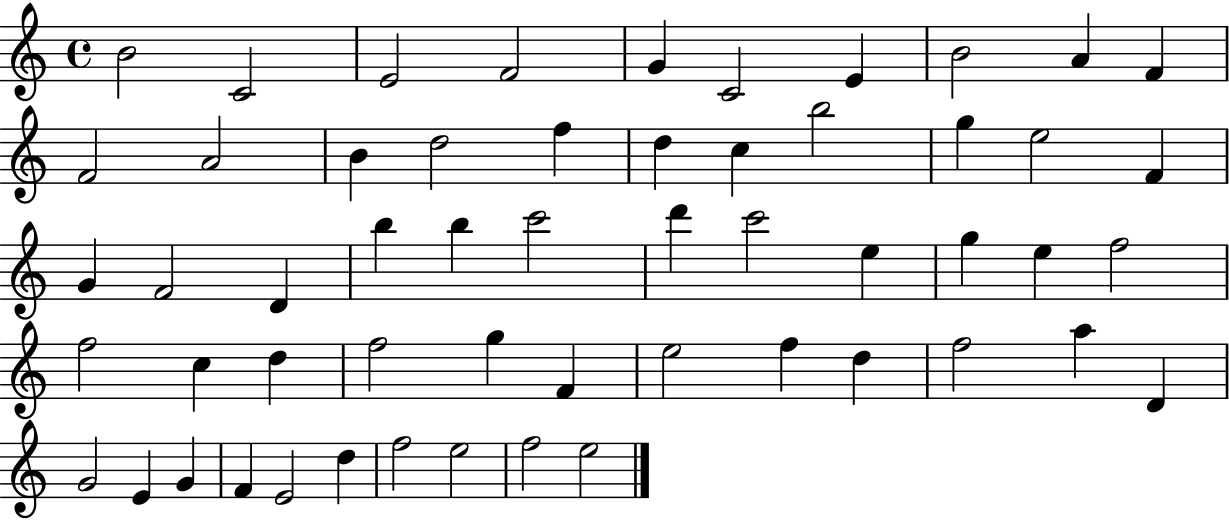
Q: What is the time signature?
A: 4/4